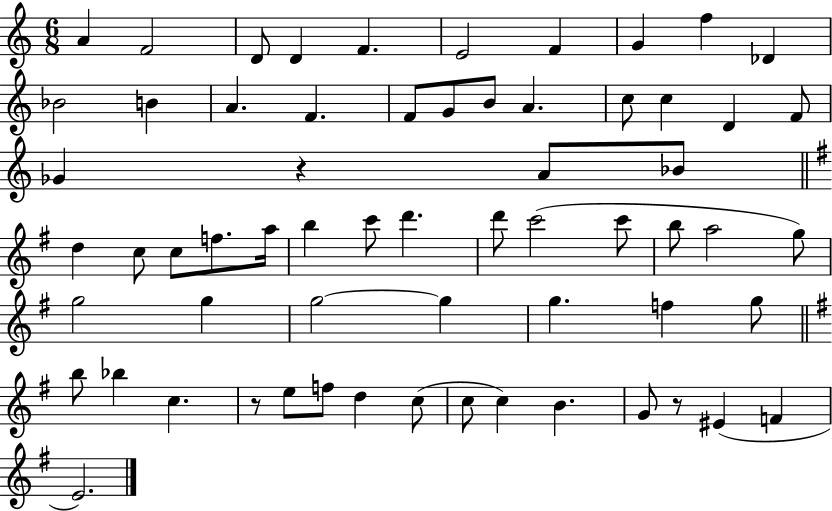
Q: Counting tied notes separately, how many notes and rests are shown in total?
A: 63